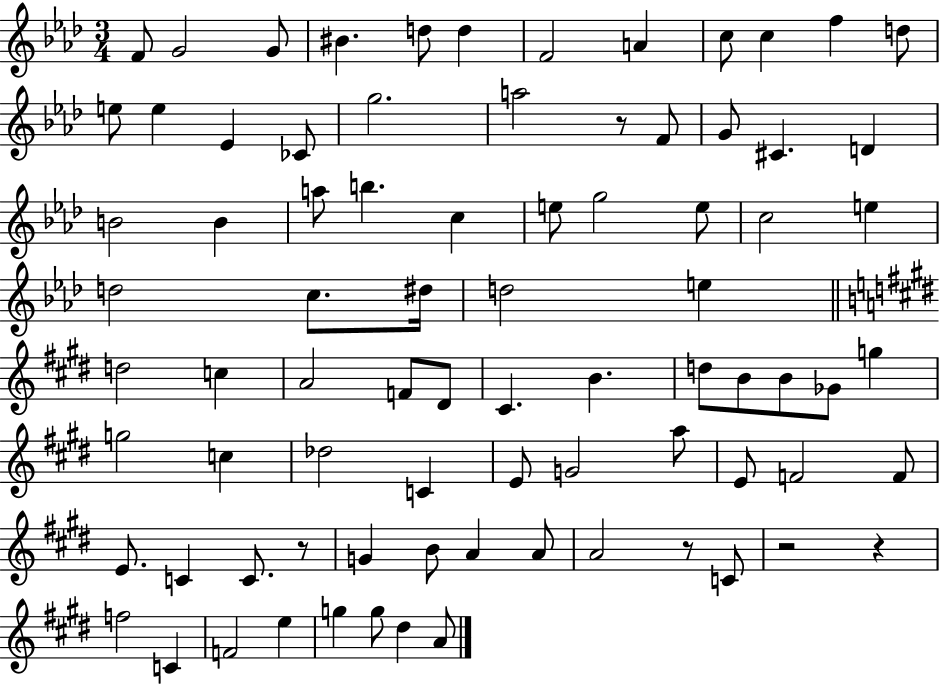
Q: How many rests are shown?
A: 5